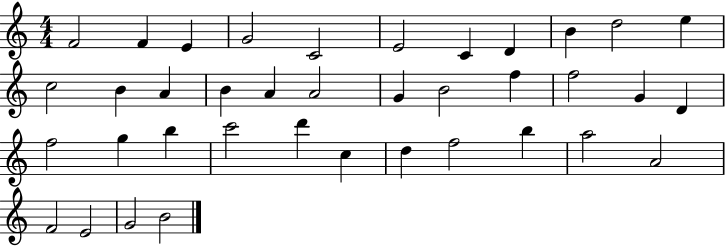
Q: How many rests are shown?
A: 0